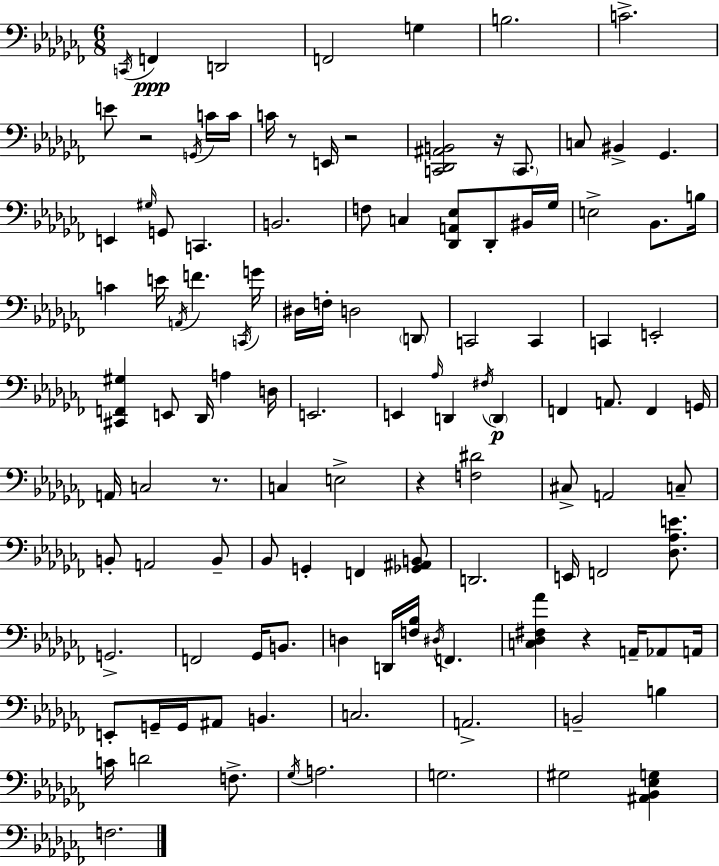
{
  \clef bass
  \numericTimeSignature
  \time 6/8
  \key aes \minor
  \acciaccatura { c,16 }\ppp f,4 d,2 | f,2 g4 | b2. | c'2.-> | \break e'8 r2 \acciaccatura { g,16 } c'16 c'16 | c'16 r8 e,16 r2 | <c, des, ais, b,>2 r16 \parenthesize c,8. | c8 bis,4-> ges,4. | \break e,4 \grace { gis16 } g,8 c,4. | b,2. | f8 c4 <des, a, ees>8 des,8-. bis,16 ges16 | e2-> bes,8. b16 | \break c'4 e'16 \acciaccatura { a,16 } f'4. \acciaccatura { c,16 } g'16 | dis16 f16-. d2 \parenthesize d,8 | c,2 c,4 | c,4 e,2-. | \break <cis, f, gis>4 e,8 des,16 a4 d16 | e,2. | e,4 \grace { aes16 } d,4 \acciaccatura { fis16 }\p \parenthesize d,4 | f,4 a,8. f,4 g,16 | \break a,16 c2 r8. | c4 e2-> | r4 <f dis'>2 | cis8-> a,2 c8-- | \break b,8-. a,2 b,8-- | bes,8 g,4-. f,4 <ges, ais, b,>8 | d,2. | e,16 f,2 <des aes e'>8. | \break g,2.-> | f,2 ges,16 b,8. | d4 d,16 <f bes>16 \acciaccatura { dis16 } f,4. | <c des fis aes'>4 r4 a,16-- aes,8 a,16 | \break e,8-. g,16-- g,16 ais,8 b,4. | c2. | a,2.-> | b,2-- b4 | \break c'16 d'2 f8.-> | \acciaccatura { ges16 } a2. | g2. | gis2 <ais, bes, ees g>4 | \break f2. | \bar "|."
}